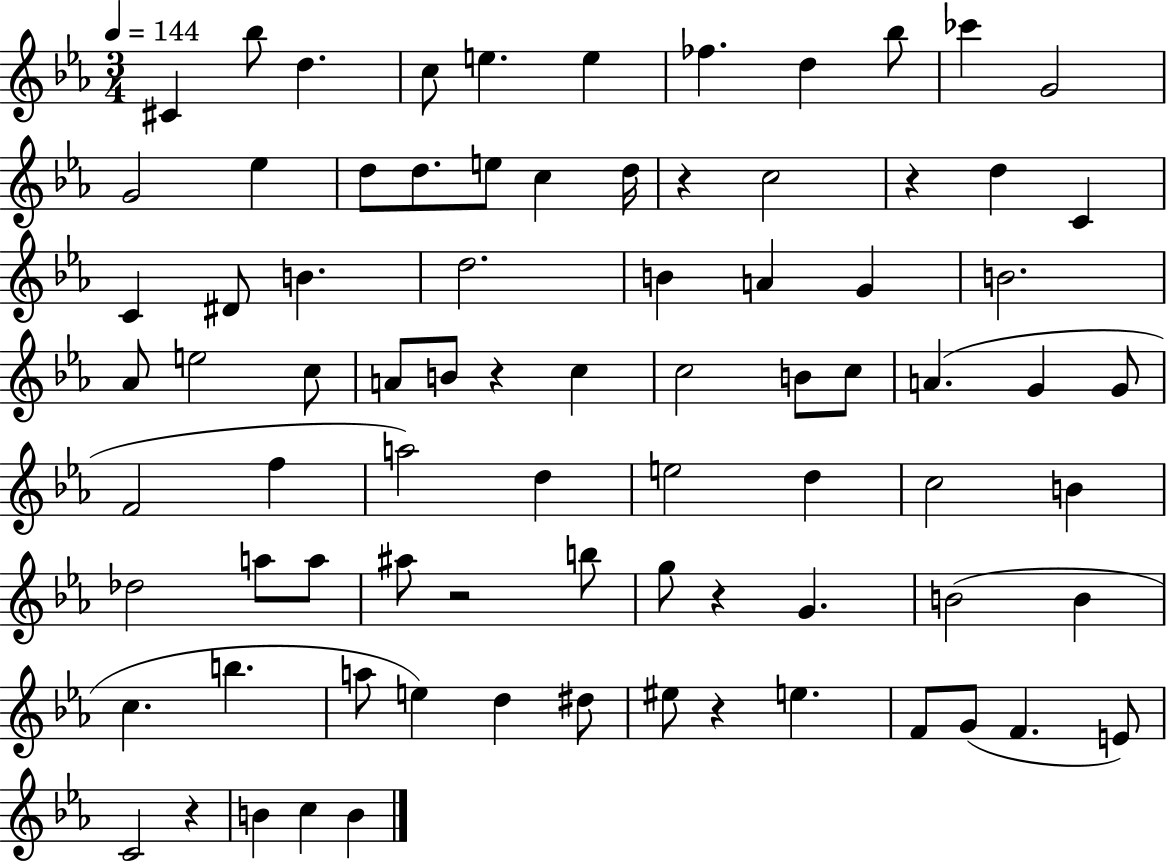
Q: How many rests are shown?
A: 7